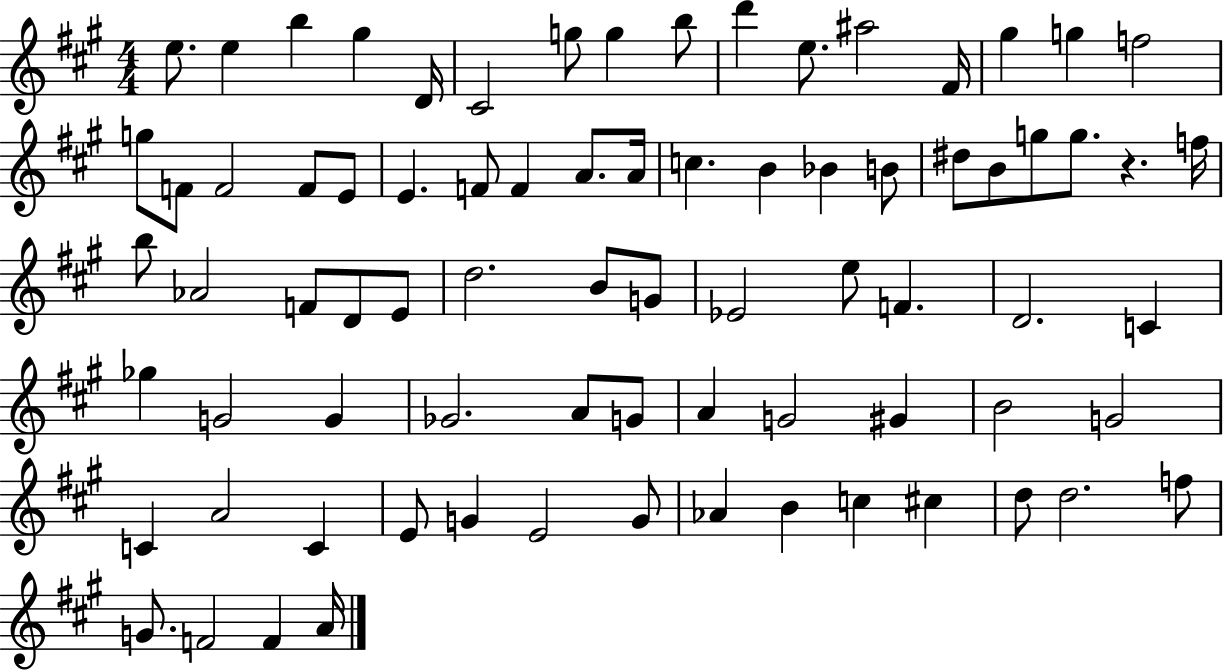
X:1
T:
M:4/4
L:1/8
K:A
e3/2 e2 b2 g2 D/2 | C4 =g =g2 b | d'2 e3/2 ^a4 F/2 | g2 =g2 =f4 |
=g =F =F4 =F E | E3 =F =F2 A3/2 A/2 | =c3 B2 _B2 =B | ^d B =g =g3/2 z3 =f/2 |
b _A4 =F D E | d6 B =G | _E4 =e =F3 | D6 =C2 |
_g2 =G4 =G2 | _G6 A =G | A2 =G4 ^G2 | B4 =G4 |
=C2 A4 =C2 | E =G2 E4 =G | _A2 B2 =c2 ^c2 | d d6 =f |
=G3/2 =F4 =F2 A/2 |]